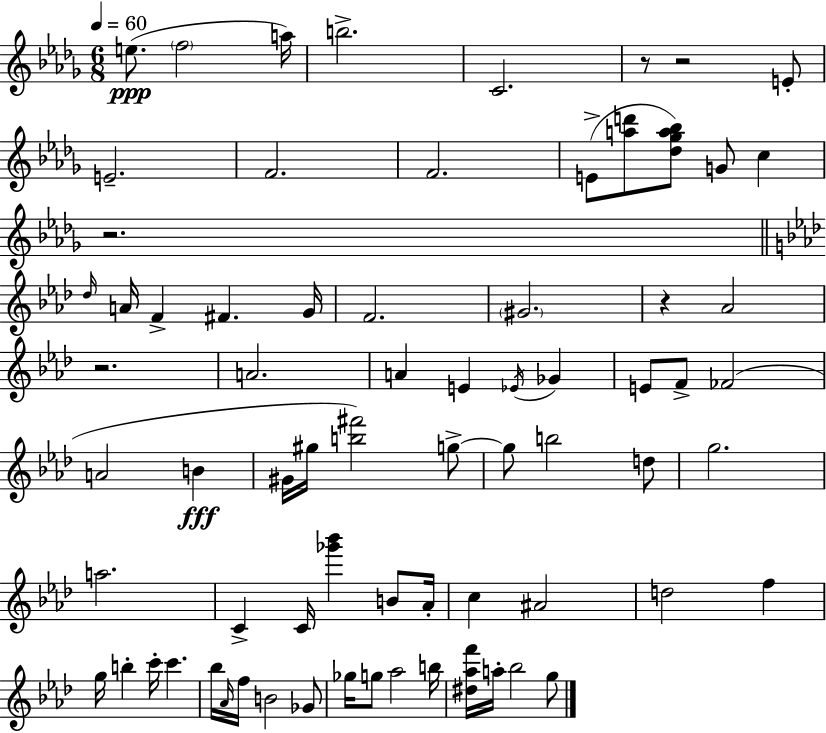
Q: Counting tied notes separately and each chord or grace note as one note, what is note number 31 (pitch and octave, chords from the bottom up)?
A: A4